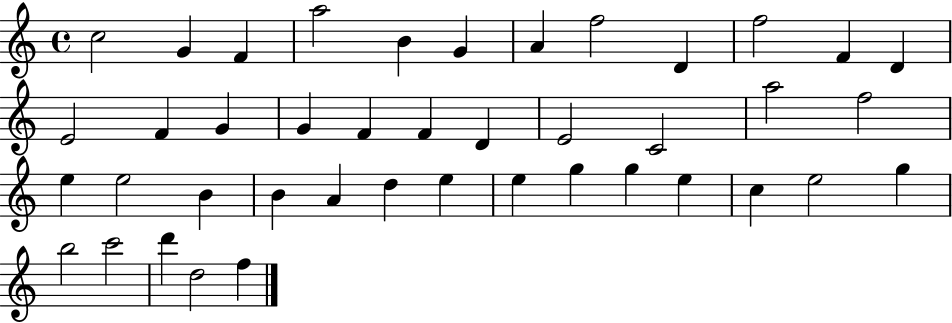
X:1
T:
M:C
L:1/8
K:C
c4 G2 F2 | a4 B2 G2 | A2 f4 D2 | f4 F2 D2 |
E4 F2 G2 | G2 F2 F2 D2 | E4 C4 | a4 f4 |
e2 e4 B2 | B2 A2 d2 e2 | e2 g2 g2 e2 | c2 e4 g2 |
b4 c'4 | d'2 d4 f2 |]